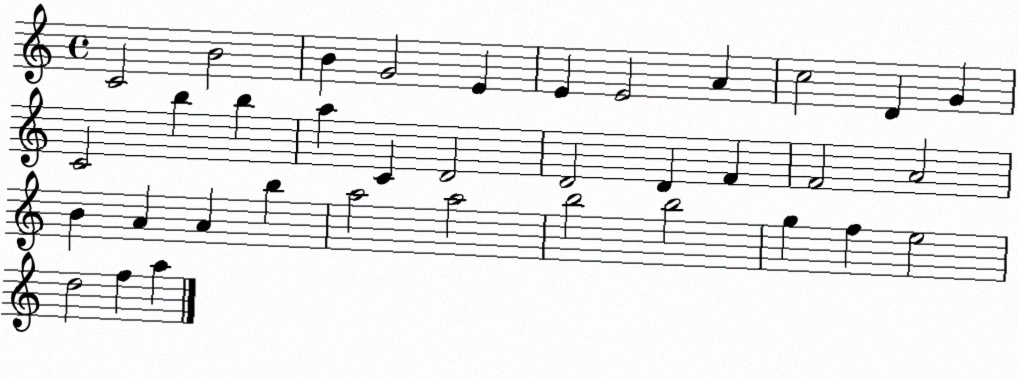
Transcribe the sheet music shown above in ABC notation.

X:1
T:
M:C
L:1/8
K:C
C4 B4 | B2 G4 E2 | E2 E4 A2 | c4 D2 G2 |
C4 b2 b2 | a2 C2 D4 | D4 D2 F2 | F4 A4 |
B2 A2 A2 b2 | a4 a4 | b4 b4 | g2 f2 e4 |
d4 f2 a2 |]